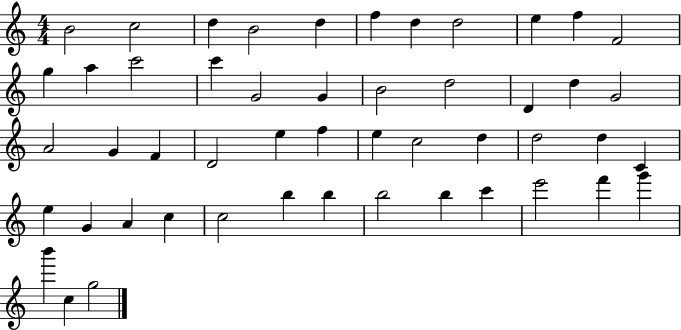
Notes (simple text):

B4/h C5/h D5/q B4/h D5/q F5/q D5/q D5/h E5/q F5/q F4/h G5/q A5/q C6/h C6/q G4/h G4/q B4/h D5/h D4/q D5/q G4/h A4/h G4/q F4/q D4/h E5/q F5/q E5/q C5/h D5/q D5/h D5/q C4/q E5/q G4/q A4/q C5/q C5/h B5/q B5/q B5/h B5/q C6/q E6/h F6/q G6/q B6/q C5/q G5/h